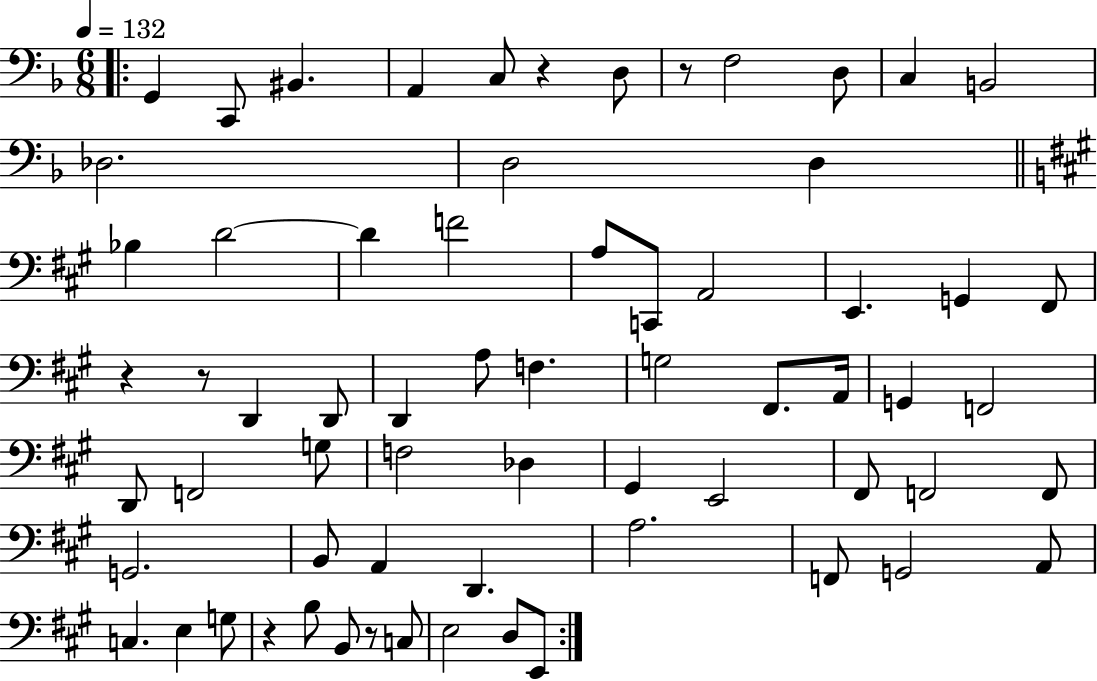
G2/q C2/e B#2/q. A2/q C3/e R/q D3/e R/e F3/h D3/e C3/q B2/h Db3/h. D3/h D3/q Bb3/q D4/h D4/q F4/h A3/e C2/e A2/h E2/q. G2/q F#2/e R/q R/e D2/q D2/e D2/q A3/e F3/q. G3/h F#2/e. A2/s G2/q F2/h D2/e F2/h G3/e F3/h Db3/q G#2/q E2/h F#2/e F2/h F2/e G2/h. B2/e A2/q D2/q. A3/h. F2/e G2/h A2/e C3/q. E3/q G3/e R/q B3/e B2/e R/e C3/e E3/h D3/e E2/e